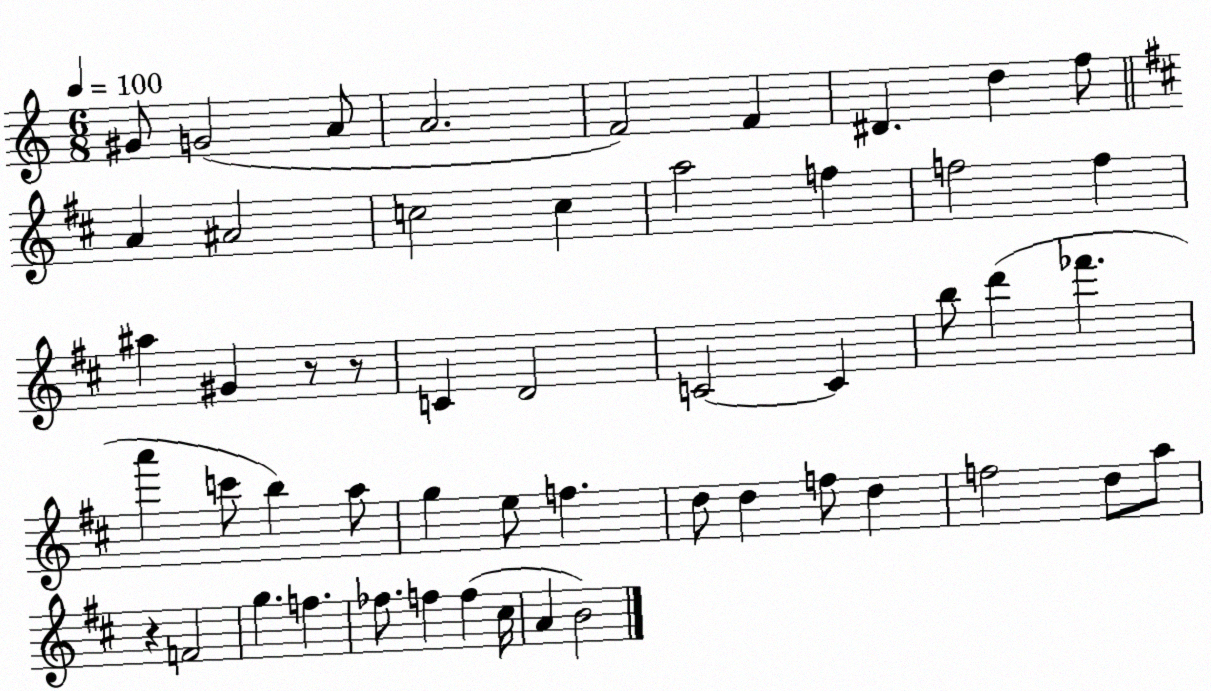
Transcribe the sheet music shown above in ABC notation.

X:1
T:
M:6/8
L:1/8
Q:1/4=100
K:C
^G (=G4 A | A6 | F4) F2 | ^D3 =d2 f ||
K:Bm
A2 ^A4 | =c4 =c2 | a4 =f2 | =f4 =f2 |
^a2 ^G2 z z | =C2 D4 | =C4- =C2 | b (d'2 _f'3 |
a'2 =c' b2) a | g2 e =f3 | d d2 =f d2 | =f4 d a |
z2 =F4 | g3 =f3 | _f3/2 =f2 (=f2 c/2 | A2 B4) |]